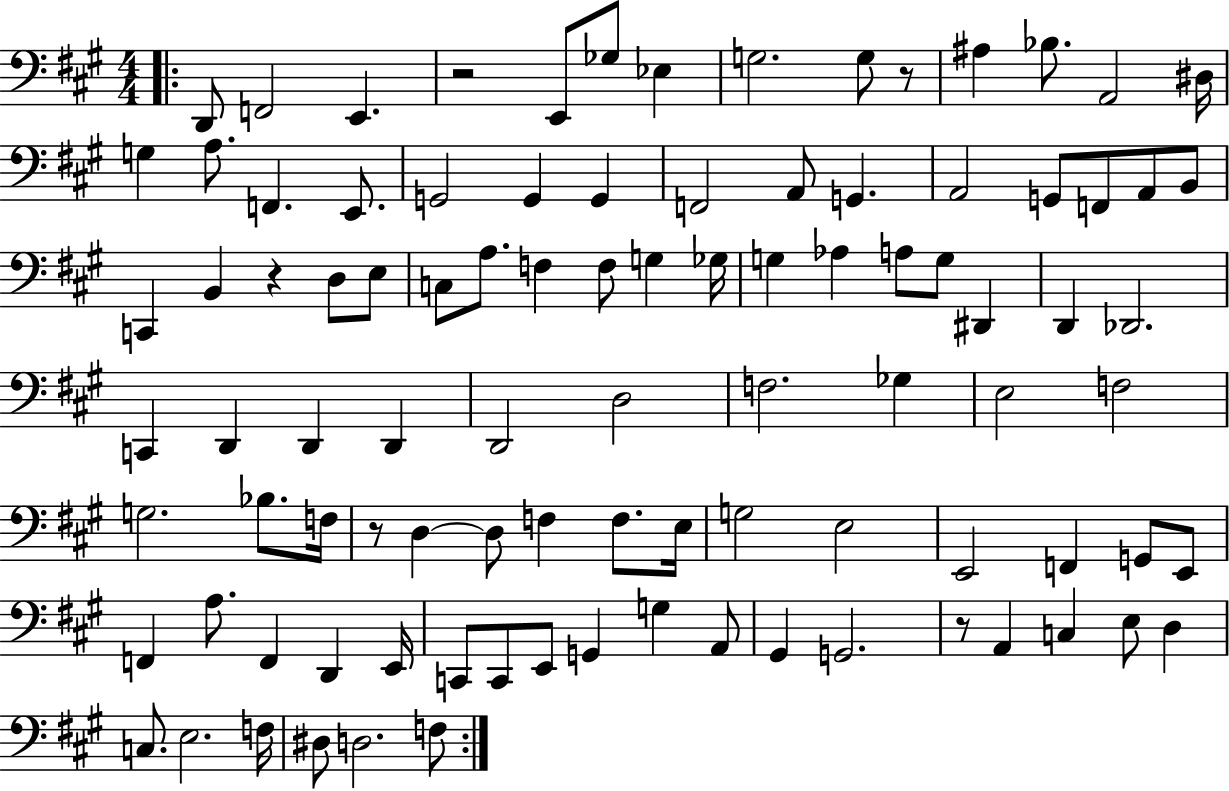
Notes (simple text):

D2/e F2/h E2/q. R/h E2/e Gb3/e Eb3/q G3/h. G3/e R/e A#3/q Bb3/e. A2/h D#3/s G3/q A3/e. F2/q. E2/e. G2/h G2/q G2/q F2/h A2/e G2/q. A2/h G2/e F2/e A2/e B2/e C2/q B2/q R/q D3/e E3/e C3/e A3/e. F3/q F3/e G3/q Gb3/s G3/q Ab3/q A3/e G3/e D#2/q D2/q Db2/h. C2/q D2/q D2/q D2/q D2/h D3/h F3/h. Gb3/q E3/h F3/h G3/h. Bb3/e. F3/s R/e D3/q D3/e F3/q F3/e. E3/s G3/h E3/h E2/h F2/q G2/e E2/e F2/q A3/e. F2/q D2/q E2/s C2/e C2/e E2/e G2/q G3/q A2/e G#2/q G2/h. R/e A2/q C3/q E3/e D3/q C3/e. E3/h. F3/s D#3/e D3/h. F3/e